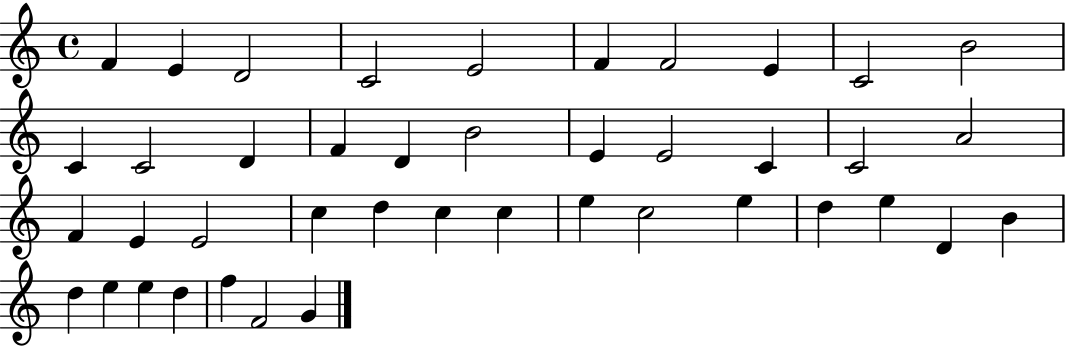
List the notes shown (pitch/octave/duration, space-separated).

F4/q E4/q D4/h C4/h E4/h F4/q F4/h E4/q C4/h B4/h C4/q C4/h D4/q F4/q D4/q B4/h E4/q E4/h C4/q C4/h A4/h F4/q E4/q E4/h C5/q D5/q C5/q C5/q E5/q C5/h E5/q D5/q E5/q D4/q B4/q D5/q E5/q E5/q D5/q F5/q F4/h G4/q